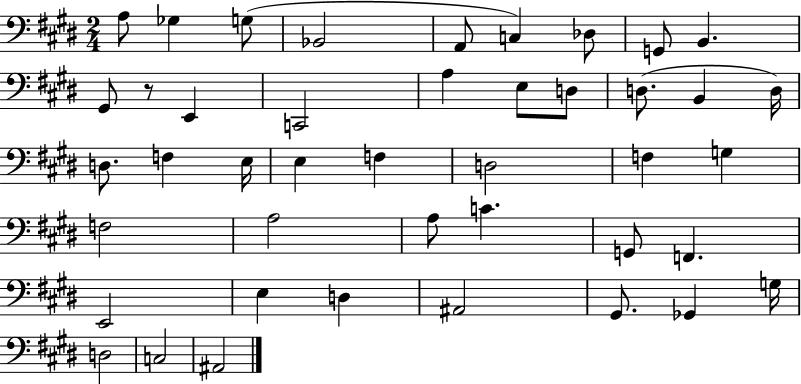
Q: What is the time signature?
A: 2/4